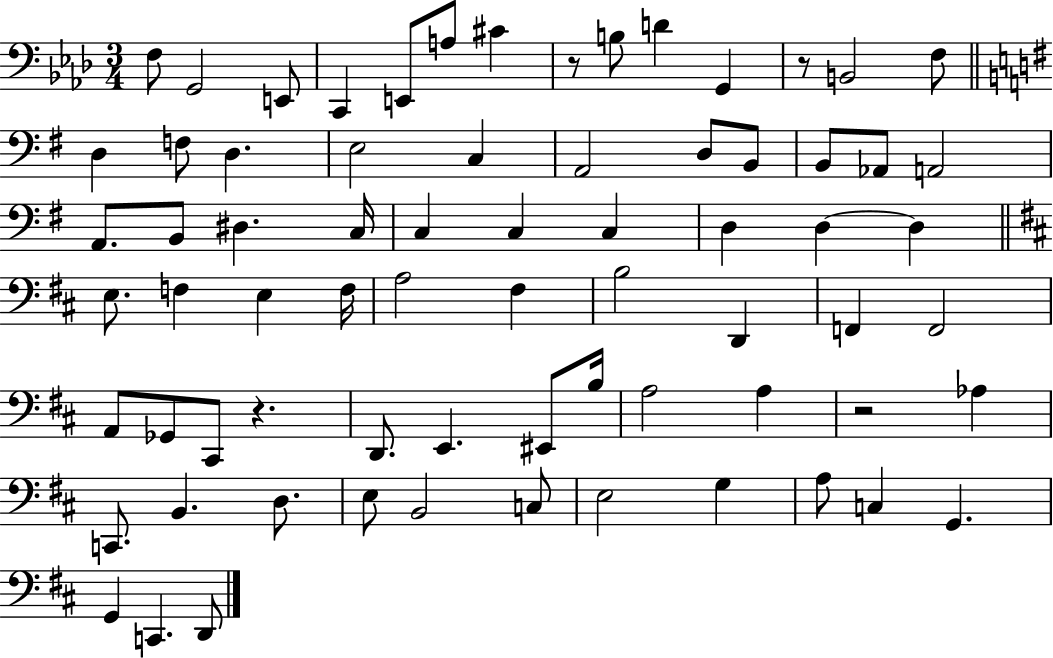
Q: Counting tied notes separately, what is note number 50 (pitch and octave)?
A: B3